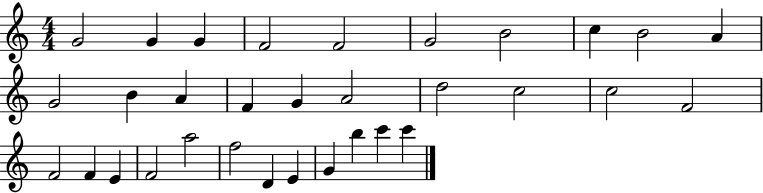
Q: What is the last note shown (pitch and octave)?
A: C6